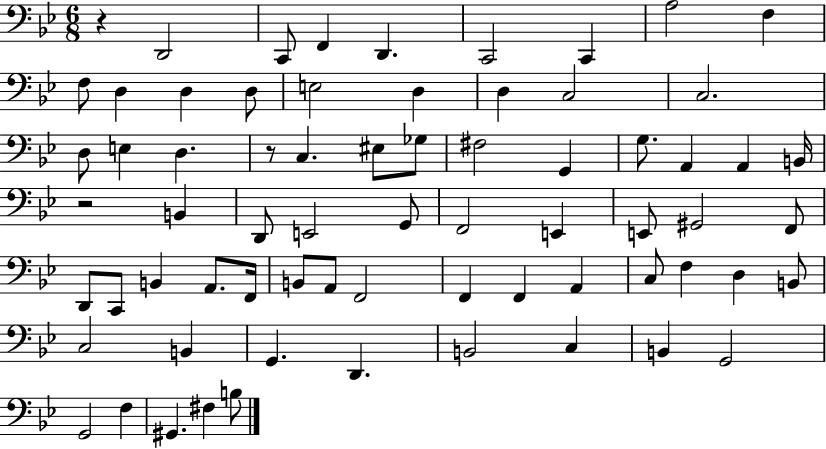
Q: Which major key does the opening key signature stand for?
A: Bb major